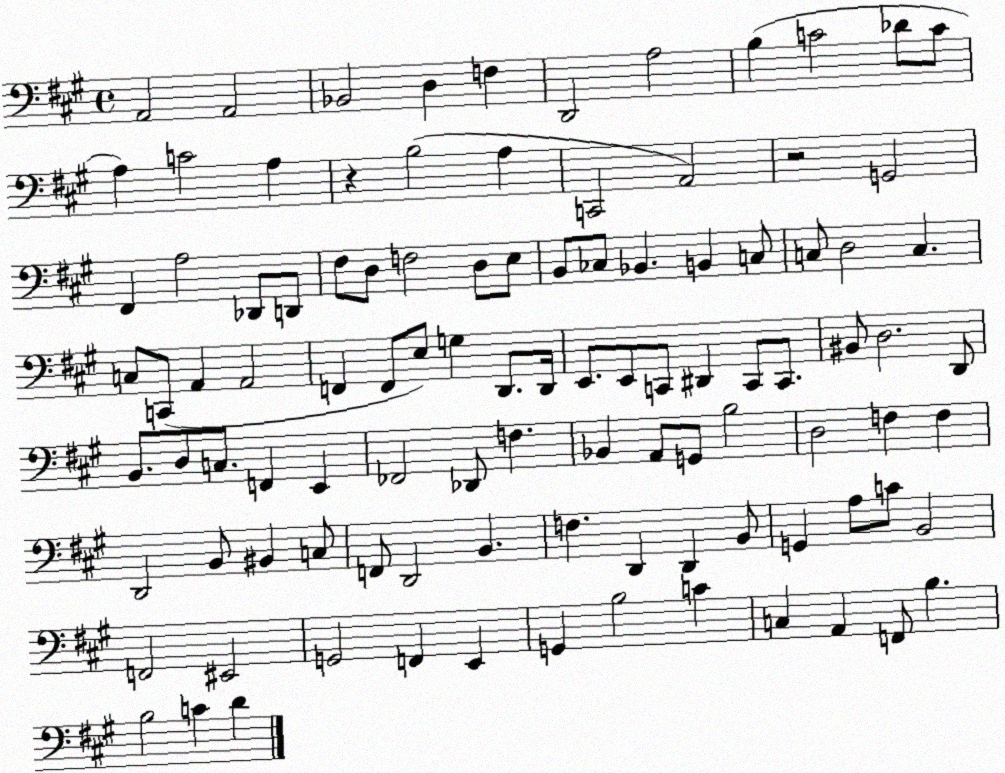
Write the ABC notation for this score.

X:1
T:
M:C
L:1/8
K:A clef=bass
A,,4 A,,4 | _B,,4 D,2 =F,2 | D,,4 A,4 | (B,2 =C4 _D =C |
A,2) =C4 A,2 | z2 (B,4 A,2 | =C,,4 A,,4) | z4 =G,,4 |
F,,2 A,4 _D,, =D,, | F, D, =F,4 D, E, | B,, _C, _B,,3 =B,,2 =C, | =C, D,4 =C,3 |
=C, (=C,, A,,2 A,,4 | =F,,2 =F,, E,) =G,2 D,,3/2 D,,/2 | E,,3/2 E,, =C,, ^D,,2 =C,, =C,,3/2 | ^B,, D,6 D,, |
B,,3/2 D, =C,3/2 =F,,2 E,,2 | _F,,4 _D,, =F,3 | _B,,2 A,, =G,, =B,4 | D,4 =F,2 =F,2 |
D,,4 B,, ^B,,2 =C, | =F,, D,,4 B,,3 | =F,3 D,,2 D,,2 B,, | =G,,2 A, =C B,,4 |
=F,,4 ^E,,4 | =G,,4 =F,,2 E,,2 | =G,,2 B,4 =C2 | =C,2 A,,2 =F,, B,3 |
B,4 =C2 D2 |]